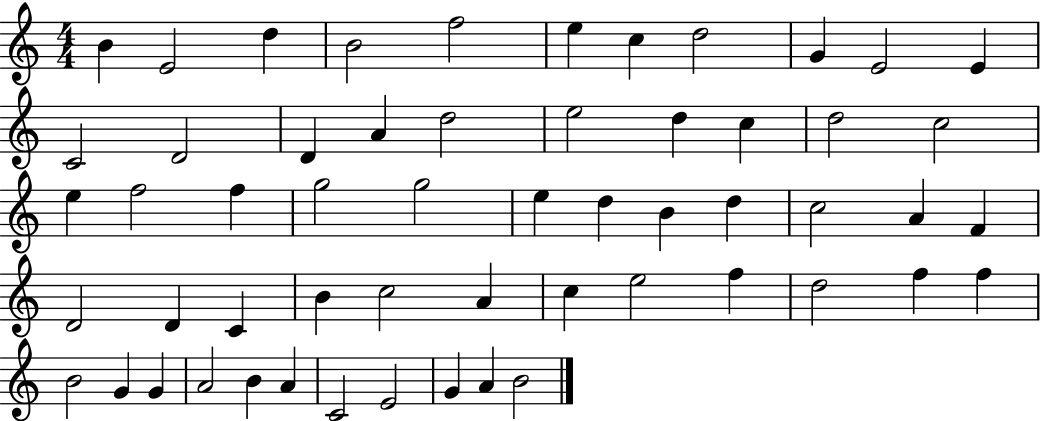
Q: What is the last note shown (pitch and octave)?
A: B4